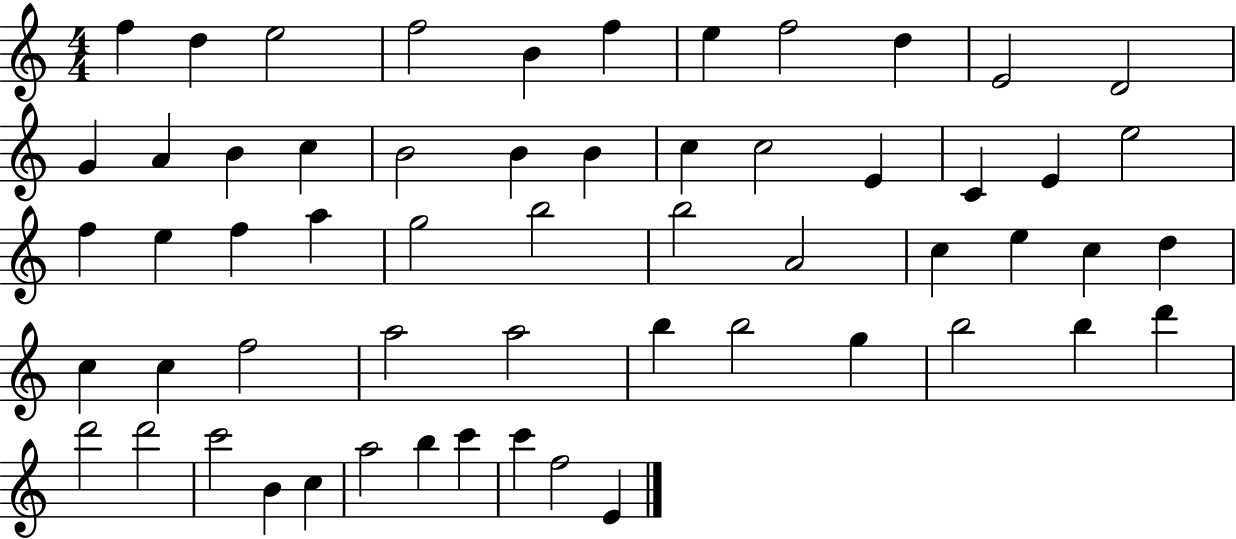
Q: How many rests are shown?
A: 0